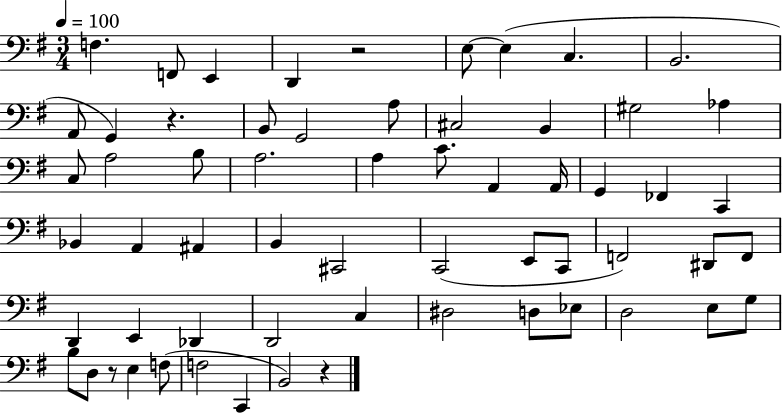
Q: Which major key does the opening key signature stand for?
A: G major